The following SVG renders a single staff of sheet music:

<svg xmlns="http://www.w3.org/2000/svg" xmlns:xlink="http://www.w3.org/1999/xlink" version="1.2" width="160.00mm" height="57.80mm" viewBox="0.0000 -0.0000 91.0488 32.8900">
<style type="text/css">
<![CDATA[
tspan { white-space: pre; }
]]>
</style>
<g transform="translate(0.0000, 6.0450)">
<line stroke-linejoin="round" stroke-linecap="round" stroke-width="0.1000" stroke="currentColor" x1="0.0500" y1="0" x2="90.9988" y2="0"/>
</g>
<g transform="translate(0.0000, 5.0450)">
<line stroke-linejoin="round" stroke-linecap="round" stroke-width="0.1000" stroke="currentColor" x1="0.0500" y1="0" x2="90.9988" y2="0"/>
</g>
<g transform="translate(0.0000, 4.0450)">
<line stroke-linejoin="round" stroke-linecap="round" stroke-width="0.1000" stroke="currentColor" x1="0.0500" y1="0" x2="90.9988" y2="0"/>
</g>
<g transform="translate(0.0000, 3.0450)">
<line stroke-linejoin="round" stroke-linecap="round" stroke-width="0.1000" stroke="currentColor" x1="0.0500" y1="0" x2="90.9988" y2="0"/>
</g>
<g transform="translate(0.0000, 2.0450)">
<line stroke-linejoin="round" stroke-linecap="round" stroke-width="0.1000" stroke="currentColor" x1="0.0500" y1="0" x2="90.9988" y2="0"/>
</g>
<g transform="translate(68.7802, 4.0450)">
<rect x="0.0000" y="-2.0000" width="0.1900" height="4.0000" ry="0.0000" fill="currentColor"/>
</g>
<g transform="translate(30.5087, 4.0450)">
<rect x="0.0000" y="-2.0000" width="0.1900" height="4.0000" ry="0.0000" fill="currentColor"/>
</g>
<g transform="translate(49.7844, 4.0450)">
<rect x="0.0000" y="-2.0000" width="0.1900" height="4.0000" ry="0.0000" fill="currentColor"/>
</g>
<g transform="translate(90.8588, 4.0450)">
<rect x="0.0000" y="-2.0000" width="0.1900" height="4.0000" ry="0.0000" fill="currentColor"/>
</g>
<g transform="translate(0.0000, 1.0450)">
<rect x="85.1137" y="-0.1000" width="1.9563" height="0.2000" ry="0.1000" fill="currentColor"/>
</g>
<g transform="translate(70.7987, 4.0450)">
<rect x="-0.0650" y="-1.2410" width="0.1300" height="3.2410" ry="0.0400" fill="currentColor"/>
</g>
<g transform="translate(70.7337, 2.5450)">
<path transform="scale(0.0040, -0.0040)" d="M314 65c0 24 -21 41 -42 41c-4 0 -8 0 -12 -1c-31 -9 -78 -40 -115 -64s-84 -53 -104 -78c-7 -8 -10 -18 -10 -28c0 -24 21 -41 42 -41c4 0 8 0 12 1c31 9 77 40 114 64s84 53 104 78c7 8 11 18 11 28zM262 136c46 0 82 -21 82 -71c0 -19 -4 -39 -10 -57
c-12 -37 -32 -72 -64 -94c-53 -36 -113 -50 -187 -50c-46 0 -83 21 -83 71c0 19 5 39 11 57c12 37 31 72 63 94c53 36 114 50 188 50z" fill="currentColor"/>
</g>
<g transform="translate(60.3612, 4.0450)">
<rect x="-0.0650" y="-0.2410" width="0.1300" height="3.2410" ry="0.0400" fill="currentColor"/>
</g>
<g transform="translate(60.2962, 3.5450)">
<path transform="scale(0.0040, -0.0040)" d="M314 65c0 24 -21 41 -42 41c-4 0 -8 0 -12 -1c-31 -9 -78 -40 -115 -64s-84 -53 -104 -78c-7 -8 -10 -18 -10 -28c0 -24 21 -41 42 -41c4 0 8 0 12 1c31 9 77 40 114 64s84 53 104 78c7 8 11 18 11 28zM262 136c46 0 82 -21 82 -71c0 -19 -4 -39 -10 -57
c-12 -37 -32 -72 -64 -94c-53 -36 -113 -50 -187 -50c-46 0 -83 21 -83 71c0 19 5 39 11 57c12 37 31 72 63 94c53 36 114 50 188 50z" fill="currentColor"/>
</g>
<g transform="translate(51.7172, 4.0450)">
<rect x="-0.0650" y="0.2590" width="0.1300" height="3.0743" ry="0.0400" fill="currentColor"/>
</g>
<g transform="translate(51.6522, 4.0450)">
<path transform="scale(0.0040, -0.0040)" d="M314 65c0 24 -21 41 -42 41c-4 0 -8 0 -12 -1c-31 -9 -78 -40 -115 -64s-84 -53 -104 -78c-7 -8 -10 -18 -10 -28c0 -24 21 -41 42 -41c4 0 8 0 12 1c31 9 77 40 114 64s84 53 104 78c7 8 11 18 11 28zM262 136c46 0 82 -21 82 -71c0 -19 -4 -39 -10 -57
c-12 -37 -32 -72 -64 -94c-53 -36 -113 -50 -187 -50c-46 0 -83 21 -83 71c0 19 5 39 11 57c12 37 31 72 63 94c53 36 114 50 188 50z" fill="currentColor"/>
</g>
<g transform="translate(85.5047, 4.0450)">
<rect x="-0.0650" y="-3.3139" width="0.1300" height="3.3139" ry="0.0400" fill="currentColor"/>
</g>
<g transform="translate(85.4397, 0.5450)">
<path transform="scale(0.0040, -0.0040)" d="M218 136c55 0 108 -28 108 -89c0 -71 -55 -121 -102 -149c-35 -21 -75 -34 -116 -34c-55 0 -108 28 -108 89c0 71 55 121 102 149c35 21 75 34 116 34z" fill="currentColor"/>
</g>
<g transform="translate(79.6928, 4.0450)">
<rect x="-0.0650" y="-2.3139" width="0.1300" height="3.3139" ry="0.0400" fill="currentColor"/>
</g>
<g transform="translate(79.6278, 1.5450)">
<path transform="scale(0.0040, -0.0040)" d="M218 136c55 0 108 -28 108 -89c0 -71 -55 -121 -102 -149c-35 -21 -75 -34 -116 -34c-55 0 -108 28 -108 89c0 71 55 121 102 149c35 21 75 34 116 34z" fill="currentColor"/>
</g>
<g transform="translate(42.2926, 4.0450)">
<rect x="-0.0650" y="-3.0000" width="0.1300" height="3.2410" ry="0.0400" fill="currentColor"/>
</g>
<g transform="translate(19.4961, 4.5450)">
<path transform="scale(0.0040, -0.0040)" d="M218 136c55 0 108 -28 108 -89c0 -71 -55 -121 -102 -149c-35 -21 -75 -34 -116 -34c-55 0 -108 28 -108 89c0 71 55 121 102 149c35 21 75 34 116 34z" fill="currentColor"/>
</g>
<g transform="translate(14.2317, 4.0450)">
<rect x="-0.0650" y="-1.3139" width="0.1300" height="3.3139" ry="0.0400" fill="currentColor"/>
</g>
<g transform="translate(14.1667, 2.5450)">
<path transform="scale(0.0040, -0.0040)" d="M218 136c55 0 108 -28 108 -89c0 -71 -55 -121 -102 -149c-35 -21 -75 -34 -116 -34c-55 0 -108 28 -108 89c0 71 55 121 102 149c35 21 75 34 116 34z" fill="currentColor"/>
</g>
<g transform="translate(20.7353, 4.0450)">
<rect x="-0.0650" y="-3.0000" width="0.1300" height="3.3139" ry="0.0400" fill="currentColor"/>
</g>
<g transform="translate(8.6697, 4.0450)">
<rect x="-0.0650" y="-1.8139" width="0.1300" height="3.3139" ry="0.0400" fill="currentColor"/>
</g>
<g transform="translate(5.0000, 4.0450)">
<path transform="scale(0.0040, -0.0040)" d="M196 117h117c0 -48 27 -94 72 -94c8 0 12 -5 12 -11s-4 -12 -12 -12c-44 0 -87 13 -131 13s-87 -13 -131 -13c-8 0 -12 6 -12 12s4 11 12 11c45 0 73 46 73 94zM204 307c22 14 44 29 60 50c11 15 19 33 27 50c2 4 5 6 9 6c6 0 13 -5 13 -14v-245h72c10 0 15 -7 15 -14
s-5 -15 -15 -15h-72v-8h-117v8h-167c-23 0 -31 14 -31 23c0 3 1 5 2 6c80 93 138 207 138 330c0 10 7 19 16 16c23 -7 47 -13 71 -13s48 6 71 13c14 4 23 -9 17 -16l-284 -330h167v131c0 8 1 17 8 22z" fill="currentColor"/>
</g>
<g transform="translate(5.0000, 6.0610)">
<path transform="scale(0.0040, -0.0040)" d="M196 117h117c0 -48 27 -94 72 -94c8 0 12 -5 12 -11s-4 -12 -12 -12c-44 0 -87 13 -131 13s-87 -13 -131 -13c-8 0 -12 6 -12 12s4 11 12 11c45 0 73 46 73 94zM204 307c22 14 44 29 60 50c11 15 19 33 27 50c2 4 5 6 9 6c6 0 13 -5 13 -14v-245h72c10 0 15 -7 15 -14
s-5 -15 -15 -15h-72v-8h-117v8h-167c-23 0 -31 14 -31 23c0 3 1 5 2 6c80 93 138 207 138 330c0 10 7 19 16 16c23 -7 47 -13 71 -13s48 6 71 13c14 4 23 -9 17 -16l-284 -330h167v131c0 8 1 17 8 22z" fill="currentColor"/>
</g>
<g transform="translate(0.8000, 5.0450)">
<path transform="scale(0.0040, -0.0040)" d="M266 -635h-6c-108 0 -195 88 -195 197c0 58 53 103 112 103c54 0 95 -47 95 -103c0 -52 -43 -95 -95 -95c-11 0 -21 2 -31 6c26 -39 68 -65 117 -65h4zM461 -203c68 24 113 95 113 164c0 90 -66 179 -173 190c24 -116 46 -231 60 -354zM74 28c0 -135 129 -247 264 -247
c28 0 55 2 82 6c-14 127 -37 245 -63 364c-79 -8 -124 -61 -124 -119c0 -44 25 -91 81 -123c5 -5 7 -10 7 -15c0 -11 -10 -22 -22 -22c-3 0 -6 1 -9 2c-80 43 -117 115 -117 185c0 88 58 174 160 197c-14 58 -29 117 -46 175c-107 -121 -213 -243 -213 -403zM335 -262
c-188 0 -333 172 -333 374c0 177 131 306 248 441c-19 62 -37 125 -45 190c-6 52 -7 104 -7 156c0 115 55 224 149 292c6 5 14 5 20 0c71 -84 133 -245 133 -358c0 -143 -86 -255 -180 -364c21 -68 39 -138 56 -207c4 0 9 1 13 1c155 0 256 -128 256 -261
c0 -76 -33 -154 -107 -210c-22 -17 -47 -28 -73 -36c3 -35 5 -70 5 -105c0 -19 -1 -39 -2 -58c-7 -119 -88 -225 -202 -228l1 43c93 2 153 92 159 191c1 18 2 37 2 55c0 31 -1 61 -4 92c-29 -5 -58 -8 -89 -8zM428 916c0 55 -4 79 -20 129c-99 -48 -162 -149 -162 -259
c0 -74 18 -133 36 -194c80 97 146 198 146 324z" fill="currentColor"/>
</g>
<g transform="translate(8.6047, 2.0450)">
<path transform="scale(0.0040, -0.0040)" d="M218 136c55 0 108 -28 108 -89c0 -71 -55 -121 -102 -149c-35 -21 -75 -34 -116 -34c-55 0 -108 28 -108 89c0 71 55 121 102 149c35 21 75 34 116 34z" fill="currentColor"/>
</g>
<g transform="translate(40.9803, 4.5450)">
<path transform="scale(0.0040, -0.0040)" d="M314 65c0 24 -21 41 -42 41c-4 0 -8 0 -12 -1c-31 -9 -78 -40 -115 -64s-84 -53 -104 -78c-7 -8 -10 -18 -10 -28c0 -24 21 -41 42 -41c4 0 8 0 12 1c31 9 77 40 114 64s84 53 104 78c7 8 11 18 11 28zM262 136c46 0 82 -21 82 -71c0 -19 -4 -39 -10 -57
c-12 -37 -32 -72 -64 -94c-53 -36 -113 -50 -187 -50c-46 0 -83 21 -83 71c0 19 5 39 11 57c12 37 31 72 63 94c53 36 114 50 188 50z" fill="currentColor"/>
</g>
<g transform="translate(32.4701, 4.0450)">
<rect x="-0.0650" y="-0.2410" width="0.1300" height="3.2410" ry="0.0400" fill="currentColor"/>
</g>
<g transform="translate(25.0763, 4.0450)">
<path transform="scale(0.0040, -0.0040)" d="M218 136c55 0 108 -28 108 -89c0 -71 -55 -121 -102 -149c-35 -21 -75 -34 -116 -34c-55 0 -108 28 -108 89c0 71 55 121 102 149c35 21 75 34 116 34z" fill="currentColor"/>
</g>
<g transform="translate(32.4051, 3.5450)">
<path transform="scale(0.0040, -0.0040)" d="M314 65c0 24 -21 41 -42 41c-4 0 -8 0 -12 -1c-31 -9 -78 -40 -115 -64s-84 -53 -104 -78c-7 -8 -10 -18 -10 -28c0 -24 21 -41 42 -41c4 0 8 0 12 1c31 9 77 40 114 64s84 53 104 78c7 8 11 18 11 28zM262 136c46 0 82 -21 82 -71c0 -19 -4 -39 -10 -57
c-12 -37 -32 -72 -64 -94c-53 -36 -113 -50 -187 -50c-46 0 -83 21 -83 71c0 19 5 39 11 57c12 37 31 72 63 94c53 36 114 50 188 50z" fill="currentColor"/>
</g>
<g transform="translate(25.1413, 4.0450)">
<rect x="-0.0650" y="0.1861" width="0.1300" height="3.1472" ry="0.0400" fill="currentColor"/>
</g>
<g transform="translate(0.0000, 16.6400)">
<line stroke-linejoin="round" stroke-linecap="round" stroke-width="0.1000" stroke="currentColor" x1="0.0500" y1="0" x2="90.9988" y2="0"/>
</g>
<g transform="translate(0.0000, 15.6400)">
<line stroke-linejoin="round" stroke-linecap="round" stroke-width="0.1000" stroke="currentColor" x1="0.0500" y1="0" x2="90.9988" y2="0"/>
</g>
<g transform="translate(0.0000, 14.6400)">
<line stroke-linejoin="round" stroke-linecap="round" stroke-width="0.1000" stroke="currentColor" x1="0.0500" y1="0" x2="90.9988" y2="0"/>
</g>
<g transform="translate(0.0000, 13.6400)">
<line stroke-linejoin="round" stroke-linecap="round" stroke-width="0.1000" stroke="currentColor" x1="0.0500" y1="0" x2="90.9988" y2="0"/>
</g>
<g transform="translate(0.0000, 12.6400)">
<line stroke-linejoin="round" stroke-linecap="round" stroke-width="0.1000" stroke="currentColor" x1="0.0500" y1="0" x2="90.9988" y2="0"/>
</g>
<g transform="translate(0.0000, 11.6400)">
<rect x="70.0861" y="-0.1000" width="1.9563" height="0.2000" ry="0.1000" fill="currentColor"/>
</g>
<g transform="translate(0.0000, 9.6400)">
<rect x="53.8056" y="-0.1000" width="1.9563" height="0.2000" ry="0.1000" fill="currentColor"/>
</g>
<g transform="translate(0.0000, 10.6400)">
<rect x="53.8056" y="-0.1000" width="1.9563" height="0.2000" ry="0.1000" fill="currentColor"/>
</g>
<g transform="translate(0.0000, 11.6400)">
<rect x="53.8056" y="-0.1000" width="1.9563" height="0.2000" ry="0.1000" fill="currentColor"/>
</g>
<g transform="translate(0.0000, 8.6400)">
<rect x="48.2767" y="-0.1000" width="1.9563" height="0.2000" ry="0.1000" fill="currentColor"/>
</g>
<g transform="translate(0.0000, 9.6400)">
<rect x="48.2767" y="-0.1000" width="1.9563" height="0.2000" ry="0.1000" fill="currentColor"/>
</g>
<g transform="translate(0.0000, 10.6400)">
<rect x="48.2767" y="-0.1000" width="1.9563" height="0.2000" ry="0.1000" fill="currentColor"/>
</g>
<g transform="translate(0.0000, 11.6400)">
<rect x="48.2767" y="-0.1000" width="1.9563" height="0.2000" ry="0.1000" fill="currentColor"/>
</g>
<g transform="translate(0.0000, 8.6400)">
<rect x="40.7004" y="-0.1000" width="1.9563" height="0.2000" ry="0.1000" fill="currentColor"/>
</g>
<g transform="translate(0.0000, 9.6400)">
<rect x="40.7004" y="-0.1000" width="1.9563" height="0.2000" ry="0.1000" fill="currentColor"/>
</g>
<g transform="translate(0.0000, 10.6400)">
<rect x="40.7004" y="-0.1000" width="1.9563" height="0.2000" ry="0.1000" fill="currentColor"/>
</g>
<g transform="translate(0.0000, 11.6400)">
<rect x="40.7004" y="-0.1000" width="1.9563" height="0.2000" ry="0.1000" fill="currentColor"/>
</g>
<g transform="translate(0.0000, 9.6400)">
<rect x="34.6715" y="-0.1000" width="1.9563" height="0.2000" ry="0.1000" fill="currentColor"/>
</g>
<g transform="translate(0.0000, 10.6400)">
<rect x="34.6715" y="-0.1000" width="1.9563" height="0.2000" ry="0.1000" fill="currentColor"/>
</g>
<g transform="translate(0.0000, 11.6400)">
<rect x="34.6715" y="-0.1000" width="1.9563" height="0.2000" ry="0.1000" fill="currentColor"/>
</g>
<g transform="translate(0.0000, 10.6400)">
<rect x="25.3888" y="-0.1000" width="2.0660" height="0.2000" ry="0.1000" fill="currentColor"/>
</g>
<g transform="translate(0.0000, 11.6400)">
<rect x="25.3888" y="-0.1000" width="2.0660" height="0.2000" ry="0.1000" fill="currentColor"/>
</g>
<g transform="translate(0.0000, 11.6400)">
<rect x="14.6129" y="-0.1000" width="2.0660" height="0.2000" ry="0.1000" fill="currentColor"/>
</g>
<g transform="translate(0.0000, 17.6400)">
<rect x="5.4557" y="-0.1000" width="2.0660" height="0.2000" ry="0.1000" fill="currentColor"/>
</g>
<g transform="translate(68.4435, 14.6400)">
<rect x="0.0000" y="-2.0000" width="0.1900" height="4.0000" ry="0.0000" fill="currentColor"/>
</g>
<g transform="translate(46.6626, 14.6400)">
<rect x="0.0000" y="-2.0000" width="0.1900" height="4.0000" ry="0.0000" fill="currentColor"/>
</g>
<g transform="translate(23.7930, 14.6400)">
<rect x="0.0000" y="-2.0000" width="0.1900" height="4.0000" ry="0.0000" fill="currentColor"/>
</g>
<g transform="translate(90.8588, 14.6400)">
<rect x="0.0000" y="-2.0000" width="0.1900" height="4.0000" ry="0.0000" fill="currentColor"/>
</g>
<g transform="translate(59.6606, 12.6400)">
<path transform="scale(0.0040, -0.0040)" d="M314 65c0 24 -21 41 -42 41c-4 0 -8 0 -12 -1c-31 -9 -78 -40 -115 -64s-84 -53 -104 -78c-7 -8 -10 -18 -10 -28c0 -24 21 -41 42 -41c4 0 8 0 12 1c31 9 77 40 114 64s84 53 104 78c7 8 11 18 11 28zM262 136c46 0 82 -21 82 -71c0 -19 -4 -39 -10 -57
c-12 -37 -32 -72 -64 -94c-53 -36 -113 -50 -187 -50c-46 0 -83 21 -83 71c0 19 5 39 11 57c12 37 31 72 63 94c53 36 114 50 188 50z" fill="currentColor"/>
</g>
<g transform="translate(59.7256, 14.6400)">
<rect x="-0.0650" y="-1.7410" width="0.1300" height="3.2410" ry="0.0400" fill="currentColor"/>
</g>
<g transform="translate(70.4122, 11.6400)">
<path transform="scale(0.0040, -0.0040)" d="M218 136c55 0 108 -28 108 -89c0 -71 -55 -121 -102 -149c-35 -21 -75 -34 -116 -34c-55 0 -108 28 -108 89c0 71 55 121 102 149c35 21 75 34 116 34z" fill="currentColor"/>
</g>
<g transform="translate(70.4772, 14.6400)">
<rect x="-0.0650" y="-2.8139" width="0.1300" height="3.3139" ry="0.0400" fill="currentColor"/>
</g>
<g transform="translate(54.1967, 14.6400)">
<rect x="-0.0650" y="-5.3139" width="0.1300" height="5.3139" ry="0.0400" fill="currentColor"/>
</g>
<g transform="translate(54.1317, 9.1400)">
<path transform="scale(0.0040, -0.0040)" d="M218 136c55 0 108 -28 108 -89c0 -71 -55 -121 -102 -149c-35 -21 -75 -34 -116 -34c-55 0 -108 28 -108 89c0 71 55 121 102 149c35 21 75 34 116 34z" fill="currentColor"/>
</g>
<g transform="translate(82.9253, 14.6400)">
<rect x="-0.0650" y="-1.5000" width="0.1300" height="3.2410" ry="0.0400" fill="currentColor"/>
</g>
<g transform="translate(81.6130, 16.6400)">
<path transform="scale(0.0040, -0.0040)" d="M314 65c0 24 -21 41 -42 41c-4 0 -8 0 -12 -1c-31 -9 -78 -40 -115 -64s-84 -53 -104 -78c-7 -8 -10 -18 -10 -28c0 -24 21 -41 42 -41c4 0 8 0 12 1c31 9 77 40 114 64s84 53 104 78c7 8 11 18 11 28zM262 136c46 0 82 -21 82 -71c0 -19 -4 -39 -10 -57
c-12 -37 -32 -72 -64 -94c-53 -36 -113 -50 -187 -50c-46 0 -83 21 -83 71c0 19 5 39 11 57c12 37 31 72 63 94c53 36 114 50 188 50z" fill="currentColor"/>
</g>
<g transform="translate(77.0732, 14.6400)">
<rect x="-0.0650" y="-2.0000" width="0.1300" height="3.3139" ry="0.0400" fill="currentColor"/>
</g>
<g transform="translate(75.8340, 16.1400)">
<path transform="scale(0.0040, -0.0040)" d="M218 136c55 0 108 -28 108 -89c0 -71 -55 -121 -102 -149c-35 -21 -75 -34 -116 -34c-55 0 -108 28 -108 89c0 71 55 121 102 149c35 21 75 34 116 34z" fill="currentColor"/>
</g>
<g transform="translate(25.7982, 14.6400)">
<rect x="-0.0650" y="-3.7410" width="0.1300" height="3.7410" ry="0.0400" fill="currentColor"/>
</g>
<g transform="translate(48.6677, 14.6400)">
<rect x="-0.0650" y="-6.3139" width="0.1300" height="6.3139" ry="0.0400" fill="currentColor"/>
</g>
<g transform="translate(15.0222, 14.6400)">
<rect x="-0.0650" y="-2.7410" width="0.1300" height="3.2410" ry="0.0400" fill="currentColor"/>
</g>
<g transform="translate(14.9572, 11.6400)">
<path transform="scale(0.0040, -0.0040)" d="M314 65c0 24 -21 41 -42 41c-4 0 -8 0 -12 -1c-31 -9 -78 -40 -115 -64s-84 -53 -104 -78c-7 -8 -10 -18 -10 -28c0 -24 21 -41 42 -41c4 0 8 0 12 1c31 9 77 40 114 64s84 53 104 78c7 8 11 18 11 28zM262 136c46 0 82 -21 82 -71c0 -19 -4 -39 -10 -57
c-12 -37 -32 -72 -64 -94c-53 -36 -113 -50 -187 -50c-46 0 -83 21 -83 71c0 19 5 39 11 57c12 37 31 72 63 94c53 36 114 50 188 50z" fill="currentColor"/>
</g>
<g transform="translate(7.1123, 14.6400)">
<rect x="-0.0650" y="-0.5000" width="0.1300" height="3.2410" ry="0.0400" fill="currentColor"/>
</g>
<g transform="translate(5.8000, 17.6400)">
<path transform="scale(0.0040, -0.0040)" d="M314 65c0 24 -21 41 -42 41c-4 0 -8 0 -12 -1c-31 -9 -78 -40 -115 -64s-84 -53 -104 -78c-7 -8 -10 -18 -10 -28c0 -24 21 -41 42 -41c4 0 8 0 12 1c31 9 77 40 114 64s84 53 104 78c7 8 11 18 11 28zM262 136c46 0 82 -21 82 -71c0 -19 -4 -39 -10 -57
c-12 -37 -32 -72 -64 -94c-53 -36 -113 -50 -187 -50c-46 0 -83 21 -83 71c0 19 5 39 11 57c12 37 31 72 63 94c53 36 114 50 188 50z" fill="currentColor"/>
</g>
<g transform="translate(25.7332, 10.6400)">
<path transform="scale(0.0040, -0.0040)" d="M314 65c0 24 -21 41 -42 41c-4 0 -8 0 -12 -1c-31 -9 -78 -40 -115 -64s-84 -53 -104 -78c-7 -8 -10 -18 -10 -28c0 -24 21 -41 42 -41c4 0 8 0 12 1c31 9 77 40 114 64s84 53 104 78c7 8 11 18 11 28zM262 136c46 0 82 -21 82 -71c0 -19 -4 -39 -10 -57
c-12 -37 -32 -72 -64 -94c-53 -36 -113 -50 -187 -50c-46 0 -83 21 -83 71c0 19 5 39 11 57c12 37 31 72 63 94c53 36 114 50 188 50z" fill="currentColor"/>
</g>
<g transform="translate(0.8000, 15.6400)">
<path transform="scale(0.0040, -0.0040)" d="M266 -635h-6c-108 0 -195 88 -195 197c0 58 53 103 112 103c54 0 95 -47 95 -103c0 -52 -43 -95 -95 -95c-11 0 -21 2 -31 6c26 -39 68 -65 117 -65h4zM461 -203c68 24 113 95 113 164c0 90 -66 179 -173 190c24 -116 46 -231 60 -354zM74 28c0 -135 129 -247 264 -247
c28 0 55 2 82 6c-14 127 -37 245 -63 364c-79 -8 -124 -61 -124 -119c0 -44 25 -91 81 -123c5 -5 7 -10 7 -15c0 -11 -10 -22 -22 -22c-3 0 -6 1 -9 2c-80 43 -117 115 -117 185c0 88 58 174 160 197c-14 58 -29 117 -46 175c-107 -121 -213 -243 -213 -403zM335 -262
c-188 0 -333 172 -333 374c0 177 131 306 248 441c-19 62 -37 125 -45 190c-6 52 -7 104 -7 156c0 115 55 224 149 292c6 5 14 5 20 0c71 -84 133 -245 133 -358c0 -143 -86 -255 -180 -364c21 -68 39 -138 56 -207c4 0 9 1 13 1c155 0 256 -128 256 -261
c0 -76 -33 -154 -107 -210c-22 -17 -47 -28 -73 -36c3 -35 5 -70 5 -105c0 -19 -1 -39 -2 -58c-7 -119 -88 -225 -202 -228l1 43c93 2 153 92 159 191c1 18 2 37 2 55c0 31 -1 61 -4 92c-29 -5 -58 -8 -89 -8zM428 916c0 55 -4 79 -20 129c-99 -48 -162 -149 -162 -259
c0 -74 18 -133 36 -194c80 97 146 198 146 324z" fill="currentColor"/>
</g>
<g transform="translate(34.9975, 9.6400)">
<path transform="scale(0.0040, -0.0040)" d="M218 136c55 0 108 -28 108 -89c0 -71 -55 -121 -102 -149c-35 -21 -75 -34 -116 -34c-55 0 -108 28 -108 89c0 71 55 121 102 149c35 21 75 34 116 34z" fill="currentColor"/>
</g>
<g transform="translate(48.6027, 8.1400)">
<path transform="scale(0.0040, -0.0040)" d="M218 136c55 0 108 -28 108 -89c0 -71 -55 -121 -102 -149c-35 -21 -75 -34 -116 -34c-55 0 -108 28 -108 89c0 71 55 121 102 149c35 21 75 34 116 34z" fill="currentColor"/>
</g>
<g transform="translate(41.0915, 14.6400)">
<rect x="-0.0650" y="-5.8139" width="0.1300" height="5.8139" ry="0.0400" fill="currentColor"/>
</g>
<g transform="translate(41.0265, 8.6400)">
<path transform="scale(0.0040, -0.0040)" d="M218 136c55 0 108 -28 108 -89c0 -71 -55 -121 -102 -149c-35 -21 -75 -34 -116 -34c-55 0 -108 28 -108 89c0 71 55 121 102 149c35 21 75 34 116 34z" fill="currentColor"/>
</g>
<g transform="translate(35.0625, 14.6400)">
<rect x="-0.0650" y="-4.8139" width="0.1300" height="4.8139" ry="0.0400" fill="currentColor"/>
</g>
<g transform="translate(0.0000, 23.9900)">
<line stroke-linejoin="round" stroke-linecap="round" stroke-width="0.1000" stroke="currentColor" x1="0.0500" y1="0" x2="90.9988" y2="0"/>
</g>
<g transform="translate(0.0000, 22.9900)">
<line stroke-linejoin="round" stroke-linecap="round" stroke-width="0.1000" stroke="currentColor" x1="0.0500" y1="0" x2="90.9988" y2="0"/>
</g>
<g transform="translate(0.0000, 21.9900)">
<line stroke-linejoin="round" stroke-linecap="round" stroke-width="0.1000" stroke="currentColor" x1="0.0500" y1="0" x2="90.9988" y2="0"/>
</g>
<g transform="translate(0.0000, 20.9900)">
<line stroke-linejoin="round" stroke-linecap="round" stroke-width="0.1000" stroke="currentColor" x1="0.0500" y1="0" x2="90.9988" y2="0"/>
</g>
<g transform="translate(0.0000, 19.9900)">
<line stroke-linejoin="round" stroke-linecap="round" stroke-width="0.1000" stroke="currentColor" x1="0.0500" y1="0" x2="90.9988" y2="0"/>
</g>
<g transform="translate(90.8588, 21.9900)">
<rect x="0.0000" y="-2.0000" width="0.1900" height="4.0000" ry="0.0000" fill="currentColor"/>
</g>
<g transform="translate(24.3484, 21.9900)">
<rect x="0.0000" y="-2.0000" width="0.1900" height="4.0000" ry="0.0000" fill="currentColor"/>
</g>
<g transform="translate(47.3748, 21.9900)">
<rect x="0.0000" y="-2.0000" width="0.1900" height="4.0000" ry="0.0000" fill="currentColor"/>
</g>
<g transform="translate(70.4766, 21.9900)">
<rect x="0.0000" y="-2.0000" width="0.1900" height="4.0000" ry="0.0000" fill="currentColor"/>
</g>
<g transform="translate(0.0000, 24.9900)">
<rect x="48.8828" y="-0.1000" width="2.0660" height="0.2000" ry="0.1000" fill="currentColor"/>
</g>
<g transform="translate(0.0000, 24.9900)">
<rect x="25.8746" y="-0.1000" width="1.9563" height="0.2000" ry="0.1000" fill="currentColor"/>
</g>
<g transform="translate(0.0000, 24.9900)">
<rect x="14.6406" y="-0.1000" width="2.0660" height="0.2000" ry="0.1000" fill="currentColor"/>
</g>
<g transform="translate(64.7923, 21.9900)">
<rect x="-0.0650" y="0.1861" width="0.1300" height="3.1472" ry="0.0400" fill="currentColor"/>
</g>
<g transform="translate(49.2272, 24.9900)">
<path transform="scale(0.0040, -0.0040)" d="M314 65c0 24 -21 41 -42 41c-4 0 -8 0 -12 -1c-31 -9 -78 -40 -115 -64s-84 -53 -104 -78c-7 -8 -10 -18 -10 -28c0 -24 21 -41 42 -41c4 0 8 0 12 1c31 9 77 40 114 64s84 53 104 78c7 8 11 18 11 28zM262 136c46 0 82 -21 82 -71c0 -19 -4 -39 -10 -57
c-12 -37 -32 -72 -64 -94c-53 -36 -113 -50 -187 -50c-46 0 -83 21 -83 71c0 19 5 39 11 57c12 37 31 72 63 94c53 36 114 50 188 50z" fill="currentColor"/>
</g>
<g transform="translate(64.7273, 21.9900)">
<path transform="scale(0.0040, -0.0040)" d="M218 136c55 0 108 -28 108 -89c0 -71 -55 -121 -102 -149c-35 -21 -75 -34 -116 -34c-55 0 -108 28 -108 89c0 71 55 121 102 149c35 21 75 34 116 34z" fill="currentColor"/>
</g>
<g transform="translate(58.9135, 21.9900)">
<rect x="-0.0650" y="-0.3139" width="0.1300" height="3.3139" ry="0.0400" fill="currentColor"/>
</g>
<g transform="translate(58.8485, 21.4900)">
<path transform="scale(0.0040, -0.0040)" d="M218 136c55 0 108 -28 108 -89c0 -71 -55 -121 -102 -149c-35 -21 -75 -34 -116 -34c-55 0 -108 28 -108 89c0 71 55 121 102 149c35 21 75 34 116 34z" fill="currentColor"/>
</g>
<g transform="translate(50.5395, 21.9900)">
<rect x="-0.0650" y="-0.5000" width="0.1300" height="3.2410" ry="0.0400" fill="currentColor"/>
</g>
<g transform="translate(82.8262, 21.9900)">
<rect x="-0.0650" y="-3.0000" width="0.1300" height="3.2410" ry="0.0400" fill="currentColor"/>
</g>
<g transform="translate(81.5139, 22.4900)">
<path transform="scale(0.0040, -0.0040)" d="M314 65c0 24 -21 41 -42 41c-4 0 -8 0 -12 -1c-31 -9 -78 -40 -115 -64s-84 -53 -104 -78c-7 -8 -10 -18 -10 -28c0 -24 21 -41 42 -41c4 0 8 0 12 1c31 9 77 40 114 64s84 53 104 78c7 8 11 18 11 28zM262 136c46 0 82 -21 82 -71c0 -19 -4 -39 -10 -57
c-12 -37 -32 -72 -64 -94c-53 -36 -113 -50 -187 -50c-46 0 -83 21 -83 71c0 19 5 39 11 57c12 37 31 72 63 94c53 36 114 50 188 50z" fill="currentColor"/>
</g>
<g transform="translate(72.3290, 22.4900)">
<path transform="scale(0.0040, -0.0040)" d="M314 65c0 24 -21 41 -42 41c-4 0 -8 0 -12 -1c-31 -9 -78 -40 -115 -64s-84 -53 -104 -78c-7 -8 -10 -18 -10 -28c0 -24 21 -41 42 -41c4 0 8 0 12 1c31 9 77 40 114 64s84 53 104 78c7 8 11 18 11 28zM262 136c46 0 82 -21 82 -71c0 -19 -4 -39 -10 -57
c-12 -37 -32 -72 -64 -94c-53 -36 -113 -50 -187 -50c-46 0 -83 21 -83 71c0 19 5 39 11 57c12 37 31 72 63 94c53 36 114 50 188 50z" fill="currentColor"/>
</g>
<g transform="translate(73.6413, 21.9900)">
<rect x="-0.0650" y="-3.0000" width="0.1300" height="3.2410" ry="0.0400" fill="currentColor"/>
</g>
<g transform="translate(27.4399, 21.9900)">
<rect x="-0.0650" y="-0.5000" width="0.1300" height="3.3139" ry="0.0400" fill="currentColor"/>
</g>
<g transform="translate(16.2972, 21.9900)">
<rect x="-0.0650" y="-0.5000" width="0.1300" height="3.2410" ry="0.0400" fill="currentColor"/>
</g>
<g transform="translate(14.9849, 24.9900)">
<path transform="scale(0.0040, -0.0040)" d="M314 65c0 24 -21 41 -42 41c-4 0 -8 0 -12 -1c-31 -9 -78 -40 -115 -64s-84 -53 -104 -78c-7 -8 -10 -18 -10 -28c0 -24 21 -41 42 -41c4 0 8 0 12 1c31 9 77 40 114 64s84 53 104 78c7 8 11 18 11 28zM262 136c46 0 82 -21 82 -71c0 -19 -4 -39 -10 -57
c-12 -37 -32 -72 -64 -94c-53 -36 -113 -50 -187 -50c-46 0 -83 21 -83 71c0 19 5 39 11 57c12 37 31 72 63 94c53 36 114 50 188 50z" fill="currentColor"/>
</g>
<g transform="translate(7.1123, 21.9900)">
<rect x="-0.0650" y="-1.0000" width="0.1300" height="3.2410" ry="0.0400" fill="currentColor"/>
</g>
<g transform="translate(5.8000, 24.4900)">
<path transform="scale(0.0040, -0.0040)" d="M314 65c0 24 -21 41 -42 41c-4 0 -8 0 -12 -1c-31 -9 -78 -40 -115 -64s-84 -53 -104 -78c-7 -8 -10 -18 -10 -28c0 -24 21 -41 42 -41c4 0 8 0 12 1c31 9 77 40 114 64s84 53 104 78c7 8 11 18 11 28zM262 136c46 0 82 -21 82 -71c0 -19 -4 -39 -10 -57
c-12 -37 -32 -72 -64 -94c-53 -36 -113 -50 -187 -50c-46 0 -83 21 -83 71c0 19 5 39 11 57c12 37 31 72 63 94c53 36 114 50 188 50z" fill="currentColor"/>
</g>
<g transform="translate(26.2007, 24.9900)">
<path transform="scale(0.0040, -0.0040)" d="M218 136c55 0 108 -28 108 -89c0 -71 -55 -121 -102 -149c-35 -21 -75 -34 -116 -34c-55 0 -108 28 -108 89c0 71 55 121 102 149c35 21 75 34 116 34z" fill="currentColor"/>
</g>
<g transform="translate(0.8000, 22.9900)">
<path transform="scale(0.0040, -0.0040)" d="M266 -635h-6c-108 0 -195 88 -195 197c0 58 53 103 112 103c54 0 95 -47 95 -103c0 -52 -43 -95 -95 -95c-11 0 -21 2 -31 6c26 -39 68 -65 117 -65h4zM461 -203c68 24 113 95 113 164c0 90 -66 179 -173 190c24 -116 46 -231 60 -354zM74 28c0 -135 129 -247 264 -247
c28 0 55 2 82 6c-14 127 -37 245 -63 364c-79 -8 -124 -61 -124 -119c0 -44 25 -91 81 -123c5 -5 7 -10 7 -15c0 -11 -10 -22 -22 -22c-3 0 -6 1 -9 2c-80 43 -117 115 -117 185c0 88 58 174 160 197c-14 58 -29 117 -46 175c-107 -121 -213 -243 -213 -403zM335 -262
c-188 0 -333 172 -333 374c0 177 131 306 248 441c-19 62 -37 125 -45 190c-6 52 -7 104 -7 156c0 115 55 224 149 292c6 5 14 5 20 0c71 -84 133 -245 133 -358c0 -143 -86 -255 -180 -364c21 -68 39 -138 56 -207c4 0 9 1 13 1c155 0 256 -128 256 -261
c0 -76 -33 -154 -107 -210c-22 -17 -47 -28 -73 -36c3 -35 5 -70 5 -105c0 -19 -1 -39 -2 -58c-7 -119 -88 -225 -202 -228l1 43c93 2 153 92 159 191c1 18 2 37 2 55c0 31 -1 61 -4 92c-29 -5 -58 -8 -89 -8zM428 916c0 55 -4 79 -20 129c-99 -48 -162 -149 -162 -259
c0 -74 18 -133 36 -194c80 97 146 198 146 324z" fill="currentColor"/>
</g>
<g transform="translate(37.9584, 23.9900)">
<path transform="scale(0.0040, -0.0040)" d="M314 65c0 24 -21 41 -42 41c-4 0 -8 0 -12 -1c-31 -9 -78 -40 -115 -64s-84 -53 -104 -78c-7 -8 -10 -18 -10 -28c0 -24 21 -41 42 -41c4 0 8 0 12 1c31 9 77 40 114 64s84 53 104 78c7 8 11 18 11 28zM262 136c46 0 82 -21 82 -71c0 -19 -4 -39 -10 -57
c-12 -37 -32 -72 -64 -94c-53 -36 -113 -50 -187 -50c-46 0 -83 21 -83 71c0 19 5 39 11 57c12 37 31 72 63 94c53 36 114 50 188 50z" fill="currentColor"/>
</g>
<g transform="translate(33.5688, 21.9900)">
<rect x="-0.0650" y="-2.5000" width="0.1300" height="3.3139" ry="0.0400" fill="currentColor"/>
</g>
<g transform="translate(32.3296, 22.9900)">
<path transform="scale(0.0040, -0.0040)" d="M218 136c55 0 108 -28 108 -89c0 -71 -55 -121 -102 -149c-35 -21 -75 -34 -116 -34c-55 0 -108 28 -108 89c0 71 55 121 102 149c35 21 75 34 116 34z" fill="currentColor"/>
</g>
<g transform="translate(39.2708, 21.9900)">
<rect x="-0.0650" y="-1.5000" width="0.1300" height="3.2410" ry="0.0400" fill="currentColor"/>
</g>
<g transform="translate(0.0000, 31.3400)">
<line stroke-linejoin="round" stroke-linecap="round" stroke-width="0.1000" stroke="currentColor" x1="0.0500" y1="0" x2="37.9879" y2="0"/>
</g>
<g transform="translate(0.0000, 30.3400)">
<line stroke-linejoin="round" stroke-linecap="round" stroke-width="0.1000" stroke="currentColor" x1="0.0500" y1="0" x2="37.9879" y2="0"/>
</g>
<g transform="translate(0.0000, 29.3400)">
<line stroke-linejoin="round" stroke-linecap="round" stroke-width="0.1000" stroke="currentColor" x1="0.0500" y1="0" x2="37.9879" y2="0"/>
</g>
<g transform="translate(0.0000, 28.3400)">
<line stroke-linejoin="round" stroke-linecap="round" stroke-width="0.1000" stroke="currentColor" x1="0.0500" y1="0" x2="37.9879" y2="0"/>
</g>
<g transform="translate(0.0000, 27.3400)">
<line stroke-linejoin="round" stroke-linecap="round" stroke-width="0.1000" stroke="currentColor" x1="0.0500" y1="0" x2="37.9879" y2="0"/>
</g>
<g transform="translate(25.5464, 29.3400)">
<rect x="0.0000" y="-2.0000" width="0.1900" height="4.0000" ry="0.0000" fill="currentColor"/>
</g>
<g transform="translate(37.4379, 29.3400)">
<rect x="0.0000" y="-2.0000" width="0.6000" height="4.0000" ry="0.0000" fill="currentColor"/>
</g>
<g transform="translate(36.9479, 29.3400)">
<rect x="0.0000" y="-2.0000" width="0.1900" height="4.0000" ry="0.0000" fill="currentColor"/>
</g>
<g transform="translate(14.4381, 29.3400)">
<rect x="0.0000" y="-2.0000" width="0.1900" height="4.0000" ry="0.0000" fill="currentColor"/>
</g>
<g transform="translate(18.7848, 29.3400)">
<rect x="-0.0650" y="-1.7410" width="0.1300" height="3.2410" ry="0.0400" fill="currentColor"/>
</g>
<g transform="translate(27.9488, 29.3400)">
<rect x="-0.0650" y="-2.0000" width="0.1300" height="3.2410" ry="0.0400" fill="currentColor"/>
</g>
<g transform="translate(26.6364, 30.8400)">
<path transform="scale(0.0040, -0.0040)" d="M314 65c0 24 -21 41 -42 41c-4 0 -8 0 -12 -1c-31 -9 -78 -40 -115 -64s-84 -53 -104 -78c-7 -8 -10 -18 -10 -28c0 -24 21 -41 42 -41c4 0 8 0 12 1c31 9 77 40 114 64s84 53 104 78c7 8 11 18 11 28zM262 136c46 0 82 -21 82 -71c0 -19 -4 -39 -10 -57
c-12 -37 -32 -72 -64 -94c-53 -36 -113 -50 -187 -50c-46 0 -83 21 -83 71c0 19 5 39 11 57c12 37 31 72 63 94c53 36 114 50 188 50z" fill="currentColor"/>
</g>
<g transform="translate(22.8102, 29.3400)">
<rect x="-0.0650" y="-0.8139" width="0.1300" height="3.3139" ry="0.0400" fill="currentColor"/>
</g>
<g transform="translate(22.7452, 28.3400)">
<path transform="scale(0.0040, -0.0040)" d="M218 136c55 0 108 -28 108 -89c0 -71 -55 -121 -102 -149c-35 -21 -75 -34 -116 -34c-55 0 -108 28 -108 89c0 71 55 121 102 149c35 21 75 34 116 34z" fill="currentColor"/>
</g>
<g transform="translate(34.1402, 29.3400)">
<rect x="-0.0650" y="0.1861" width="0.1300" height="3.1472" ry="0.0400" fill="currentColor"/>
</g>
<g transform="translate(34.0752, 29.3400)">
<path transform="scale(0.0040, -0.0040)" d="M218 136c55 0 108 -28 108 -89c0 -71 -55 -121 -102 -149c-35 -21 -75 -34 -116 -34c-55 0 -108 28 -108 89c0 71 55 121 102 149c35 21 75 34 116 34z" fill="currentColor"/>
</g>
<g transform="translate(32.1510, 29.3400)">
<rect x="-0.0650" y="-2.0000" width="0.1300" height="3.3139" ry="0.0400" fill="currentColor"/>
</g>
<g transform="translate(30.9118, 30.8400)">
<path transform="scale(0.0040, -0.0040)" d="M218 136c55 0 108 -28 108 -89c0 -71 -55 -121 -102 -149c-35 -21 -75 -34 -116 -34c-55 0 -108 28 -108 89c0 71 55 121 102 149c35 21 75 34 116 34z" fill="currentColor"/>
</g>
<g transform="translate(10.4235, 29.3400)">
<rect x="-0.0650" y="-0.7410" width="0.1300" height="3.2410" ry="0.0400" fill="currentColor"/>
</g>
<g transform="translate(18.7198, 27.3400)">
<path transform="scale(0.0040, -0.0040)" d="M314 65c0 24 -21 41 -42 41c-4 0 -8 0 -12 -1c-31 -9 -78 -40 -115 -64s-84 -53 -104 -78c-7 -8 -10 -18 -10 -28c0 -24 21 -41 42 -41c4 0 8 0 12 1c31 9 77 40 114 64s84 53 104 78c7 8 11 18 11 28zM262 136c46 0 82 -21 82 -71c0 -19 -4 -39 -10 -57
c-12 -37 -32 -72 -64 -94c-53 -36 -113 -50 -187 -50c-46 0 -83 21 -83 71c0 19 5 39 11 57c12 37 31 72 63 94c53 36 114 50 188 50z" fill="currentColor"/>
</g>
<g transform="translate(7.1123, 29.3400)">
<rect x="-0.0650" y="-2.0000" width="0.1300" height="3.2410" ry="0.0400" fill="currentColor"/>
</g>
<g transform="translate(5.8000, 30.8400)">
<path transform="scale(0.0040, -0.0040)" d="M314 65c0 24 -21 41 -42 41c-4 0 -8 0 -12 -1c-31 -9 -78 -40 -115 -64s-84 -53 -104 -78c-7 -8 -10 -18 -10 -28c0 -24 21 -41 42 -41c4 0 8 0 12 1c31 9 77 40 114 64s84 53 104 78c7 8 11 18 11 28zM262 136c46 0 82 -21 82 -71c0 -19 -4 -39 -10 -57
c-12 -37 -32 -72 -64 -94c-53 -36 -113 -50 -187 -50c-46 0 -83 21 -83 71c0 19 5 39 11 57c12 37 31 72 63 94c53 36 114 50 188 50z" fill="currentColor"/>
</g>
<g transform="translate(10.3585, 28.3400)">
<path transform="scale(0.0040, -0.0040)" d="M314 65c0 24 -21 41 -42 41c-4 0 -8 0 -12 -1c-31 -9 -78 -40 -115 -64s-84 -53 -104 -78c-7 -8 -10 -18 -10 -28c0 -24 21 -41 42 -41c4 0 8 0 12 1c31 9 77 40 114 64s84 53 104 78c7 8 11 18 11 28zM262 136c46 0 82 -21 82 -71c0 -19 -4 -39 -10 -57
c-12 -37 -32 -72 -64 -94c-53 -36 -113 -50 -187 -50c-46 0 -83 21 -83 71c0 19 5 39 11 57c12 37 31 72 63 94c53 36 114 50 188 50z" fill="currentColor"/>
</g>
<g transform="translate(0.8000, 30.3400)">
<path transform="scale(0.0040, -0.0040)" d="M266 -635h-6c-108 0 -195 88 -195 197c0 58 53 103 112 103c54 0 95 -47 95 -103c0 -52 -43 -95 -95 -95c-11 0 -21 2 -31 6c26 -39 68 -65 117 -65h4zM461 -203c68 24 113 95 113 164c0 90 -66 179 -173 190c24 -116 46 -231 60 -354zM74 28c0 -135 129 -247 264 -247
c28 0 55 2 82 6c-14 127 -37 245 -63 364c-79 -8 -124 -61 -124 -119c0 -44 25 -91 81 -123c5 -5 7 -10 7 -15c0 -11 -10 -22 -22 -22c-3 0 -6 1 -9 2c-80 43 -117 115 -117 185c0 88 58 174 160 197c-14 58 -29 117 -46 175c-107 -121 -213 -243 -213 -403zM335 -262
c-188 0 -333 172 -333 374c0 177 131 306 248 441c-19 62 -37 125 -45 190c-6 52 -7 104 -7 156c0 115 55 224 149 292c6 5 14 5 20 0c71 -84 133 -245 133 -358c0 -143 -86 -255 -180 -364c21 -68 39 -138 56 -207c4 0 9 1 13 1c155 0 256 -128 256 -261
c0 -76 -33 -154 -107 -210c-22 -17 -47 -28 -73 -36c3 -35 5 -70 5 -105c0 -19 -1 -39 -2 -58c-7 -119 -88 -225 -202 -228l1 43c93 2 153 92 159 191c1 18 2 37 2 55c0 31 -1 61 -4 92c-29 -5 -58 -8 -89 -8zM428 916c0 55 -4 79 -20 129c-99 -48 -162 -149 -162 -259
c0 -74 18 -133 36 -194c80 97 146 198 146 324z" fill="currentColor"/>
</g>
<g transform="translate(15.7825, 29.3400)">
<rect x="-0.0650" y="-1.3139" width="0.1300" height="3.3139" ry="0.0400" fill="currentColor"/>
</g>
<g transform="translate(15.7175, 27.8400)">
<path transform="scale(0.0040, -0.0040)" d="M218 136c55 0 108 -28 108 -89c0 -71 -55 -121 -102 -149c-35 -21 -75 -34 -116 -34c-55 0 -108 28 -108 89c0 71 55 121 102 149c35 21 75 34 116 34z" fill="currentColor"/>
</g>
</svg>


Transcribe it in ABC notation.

X:1
T:
M:4/4
L:1/8
K:C
f2 e2 A2 B2 | c4 A4 | B4 c4 | e4 g2 b2 |
C4 a4 | c'4 e'2 g'2 | a'2 f'2 f4 | a2 F2 E4 |
D4 C4 | C2 G2 E4 | C4 c2 B2 | A4 A4 |
F4 d4 | e2 f4 d2 | F4 F2 B2 |]